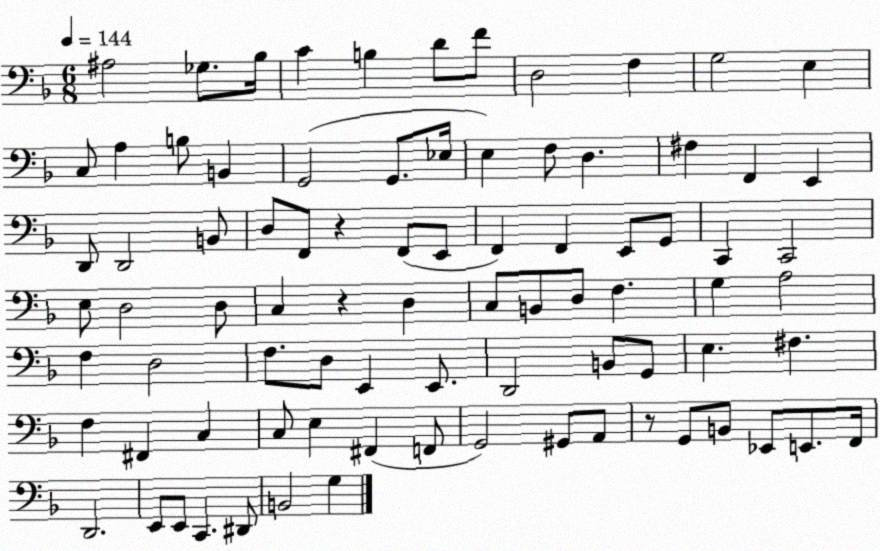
X:1
T:
M:6/8
L:1/8
Q:1/4=144
K:F clef=bass
^A,4 _G,3/2 B,/2 | C2 =B,2 D F | D,4 F,2 | G,4 E,2 |
C, A,2 =B, =B,,2 | (G,,4 G,,3/2 _E,/2 | E,2) F, D,3 | ^F,2 =F,,2 E,,2 |
D,, D,,4 =B,, | D, F,, z2 (F,, E,, | F,,2) F,,2 E,, G,, | C,,2 C,,4 |
E, D,4 D, | C,2 z2 D,2 | C, =B,, D, F,3 | G,2 A,4 |
F,2 D,4 | F,3/2 D, E,,2 E,,3/2 | D,,4 =B,, G,, | E,3 ^F,3 |
F,2 ^F,,2 C,2 | C, E,2 (^F,,2 =F,, | G,,4) ^G,, A,, | z G,, =B,, _E,, =E,,3/2 F,,/2 |
D,,6 | E,, E,, C,,3 ^D,, | =B,,4 G,2 |]